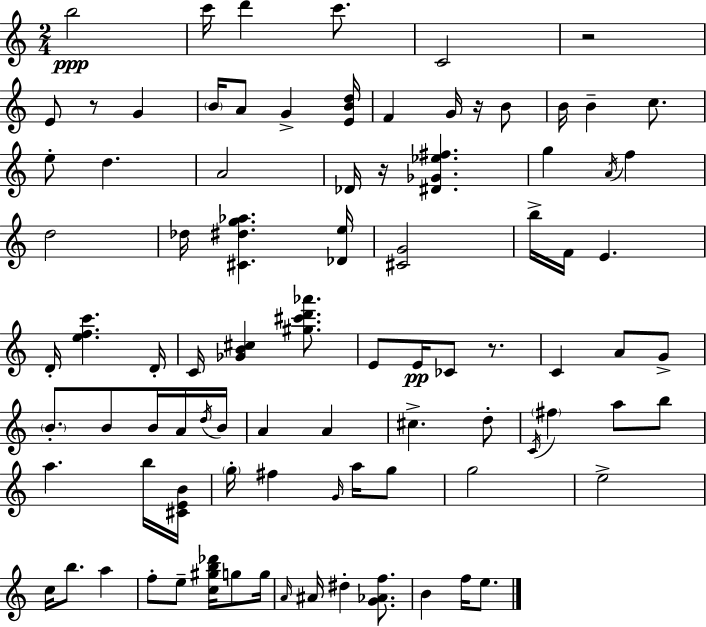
B5/h C6/s D6/q C6/e. C4/h R/h E4/e R/e G4/q B4/s A4/e G4/q [E4,B4,D5]/s F4/q G4/s R/s B4/e B4/s B4/q C5/e. E5/e D5/q. A4/h Db4/s R/s [D#4,Gb4,Eb5,F#5]/q. G5/q {A4/s} F5/q D5/h Db5/s [C#4,D#5,G5,Ab5]/q. [Db4,E5]/s [C#4,G4]/h B5/s F4/s E4/q. D4/s [E5,F5,C6]/q. D4/s C4/s [Gb4,B4,C#5]/q [G#5,C#6,D6,Ab6]/e. E4/e E4/s Cb4/e R/e. C4/q A4/e G4/e B4/e. B4/e B4/s A4/s {D5/s} B4/s A4/q A4/q C#5/q. D5/e {C4/s} F#5/q A5/e B5/e A5/q. B5/s [C#4,E4,B4]/s G5/s F#5/q {G4/s} A5/s G5/e G5/h E5/h C5/s B5/e. A5/q F5/e E5/e [C5,G#5,B5,Db6]/s G5/e G5/s {A4/s} A#4/s D#5/q [G4,Ab4,F5]/e. B4/q F5/s E5/e.